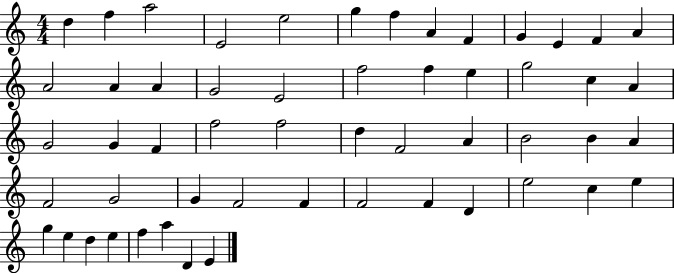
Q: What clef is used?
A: treble